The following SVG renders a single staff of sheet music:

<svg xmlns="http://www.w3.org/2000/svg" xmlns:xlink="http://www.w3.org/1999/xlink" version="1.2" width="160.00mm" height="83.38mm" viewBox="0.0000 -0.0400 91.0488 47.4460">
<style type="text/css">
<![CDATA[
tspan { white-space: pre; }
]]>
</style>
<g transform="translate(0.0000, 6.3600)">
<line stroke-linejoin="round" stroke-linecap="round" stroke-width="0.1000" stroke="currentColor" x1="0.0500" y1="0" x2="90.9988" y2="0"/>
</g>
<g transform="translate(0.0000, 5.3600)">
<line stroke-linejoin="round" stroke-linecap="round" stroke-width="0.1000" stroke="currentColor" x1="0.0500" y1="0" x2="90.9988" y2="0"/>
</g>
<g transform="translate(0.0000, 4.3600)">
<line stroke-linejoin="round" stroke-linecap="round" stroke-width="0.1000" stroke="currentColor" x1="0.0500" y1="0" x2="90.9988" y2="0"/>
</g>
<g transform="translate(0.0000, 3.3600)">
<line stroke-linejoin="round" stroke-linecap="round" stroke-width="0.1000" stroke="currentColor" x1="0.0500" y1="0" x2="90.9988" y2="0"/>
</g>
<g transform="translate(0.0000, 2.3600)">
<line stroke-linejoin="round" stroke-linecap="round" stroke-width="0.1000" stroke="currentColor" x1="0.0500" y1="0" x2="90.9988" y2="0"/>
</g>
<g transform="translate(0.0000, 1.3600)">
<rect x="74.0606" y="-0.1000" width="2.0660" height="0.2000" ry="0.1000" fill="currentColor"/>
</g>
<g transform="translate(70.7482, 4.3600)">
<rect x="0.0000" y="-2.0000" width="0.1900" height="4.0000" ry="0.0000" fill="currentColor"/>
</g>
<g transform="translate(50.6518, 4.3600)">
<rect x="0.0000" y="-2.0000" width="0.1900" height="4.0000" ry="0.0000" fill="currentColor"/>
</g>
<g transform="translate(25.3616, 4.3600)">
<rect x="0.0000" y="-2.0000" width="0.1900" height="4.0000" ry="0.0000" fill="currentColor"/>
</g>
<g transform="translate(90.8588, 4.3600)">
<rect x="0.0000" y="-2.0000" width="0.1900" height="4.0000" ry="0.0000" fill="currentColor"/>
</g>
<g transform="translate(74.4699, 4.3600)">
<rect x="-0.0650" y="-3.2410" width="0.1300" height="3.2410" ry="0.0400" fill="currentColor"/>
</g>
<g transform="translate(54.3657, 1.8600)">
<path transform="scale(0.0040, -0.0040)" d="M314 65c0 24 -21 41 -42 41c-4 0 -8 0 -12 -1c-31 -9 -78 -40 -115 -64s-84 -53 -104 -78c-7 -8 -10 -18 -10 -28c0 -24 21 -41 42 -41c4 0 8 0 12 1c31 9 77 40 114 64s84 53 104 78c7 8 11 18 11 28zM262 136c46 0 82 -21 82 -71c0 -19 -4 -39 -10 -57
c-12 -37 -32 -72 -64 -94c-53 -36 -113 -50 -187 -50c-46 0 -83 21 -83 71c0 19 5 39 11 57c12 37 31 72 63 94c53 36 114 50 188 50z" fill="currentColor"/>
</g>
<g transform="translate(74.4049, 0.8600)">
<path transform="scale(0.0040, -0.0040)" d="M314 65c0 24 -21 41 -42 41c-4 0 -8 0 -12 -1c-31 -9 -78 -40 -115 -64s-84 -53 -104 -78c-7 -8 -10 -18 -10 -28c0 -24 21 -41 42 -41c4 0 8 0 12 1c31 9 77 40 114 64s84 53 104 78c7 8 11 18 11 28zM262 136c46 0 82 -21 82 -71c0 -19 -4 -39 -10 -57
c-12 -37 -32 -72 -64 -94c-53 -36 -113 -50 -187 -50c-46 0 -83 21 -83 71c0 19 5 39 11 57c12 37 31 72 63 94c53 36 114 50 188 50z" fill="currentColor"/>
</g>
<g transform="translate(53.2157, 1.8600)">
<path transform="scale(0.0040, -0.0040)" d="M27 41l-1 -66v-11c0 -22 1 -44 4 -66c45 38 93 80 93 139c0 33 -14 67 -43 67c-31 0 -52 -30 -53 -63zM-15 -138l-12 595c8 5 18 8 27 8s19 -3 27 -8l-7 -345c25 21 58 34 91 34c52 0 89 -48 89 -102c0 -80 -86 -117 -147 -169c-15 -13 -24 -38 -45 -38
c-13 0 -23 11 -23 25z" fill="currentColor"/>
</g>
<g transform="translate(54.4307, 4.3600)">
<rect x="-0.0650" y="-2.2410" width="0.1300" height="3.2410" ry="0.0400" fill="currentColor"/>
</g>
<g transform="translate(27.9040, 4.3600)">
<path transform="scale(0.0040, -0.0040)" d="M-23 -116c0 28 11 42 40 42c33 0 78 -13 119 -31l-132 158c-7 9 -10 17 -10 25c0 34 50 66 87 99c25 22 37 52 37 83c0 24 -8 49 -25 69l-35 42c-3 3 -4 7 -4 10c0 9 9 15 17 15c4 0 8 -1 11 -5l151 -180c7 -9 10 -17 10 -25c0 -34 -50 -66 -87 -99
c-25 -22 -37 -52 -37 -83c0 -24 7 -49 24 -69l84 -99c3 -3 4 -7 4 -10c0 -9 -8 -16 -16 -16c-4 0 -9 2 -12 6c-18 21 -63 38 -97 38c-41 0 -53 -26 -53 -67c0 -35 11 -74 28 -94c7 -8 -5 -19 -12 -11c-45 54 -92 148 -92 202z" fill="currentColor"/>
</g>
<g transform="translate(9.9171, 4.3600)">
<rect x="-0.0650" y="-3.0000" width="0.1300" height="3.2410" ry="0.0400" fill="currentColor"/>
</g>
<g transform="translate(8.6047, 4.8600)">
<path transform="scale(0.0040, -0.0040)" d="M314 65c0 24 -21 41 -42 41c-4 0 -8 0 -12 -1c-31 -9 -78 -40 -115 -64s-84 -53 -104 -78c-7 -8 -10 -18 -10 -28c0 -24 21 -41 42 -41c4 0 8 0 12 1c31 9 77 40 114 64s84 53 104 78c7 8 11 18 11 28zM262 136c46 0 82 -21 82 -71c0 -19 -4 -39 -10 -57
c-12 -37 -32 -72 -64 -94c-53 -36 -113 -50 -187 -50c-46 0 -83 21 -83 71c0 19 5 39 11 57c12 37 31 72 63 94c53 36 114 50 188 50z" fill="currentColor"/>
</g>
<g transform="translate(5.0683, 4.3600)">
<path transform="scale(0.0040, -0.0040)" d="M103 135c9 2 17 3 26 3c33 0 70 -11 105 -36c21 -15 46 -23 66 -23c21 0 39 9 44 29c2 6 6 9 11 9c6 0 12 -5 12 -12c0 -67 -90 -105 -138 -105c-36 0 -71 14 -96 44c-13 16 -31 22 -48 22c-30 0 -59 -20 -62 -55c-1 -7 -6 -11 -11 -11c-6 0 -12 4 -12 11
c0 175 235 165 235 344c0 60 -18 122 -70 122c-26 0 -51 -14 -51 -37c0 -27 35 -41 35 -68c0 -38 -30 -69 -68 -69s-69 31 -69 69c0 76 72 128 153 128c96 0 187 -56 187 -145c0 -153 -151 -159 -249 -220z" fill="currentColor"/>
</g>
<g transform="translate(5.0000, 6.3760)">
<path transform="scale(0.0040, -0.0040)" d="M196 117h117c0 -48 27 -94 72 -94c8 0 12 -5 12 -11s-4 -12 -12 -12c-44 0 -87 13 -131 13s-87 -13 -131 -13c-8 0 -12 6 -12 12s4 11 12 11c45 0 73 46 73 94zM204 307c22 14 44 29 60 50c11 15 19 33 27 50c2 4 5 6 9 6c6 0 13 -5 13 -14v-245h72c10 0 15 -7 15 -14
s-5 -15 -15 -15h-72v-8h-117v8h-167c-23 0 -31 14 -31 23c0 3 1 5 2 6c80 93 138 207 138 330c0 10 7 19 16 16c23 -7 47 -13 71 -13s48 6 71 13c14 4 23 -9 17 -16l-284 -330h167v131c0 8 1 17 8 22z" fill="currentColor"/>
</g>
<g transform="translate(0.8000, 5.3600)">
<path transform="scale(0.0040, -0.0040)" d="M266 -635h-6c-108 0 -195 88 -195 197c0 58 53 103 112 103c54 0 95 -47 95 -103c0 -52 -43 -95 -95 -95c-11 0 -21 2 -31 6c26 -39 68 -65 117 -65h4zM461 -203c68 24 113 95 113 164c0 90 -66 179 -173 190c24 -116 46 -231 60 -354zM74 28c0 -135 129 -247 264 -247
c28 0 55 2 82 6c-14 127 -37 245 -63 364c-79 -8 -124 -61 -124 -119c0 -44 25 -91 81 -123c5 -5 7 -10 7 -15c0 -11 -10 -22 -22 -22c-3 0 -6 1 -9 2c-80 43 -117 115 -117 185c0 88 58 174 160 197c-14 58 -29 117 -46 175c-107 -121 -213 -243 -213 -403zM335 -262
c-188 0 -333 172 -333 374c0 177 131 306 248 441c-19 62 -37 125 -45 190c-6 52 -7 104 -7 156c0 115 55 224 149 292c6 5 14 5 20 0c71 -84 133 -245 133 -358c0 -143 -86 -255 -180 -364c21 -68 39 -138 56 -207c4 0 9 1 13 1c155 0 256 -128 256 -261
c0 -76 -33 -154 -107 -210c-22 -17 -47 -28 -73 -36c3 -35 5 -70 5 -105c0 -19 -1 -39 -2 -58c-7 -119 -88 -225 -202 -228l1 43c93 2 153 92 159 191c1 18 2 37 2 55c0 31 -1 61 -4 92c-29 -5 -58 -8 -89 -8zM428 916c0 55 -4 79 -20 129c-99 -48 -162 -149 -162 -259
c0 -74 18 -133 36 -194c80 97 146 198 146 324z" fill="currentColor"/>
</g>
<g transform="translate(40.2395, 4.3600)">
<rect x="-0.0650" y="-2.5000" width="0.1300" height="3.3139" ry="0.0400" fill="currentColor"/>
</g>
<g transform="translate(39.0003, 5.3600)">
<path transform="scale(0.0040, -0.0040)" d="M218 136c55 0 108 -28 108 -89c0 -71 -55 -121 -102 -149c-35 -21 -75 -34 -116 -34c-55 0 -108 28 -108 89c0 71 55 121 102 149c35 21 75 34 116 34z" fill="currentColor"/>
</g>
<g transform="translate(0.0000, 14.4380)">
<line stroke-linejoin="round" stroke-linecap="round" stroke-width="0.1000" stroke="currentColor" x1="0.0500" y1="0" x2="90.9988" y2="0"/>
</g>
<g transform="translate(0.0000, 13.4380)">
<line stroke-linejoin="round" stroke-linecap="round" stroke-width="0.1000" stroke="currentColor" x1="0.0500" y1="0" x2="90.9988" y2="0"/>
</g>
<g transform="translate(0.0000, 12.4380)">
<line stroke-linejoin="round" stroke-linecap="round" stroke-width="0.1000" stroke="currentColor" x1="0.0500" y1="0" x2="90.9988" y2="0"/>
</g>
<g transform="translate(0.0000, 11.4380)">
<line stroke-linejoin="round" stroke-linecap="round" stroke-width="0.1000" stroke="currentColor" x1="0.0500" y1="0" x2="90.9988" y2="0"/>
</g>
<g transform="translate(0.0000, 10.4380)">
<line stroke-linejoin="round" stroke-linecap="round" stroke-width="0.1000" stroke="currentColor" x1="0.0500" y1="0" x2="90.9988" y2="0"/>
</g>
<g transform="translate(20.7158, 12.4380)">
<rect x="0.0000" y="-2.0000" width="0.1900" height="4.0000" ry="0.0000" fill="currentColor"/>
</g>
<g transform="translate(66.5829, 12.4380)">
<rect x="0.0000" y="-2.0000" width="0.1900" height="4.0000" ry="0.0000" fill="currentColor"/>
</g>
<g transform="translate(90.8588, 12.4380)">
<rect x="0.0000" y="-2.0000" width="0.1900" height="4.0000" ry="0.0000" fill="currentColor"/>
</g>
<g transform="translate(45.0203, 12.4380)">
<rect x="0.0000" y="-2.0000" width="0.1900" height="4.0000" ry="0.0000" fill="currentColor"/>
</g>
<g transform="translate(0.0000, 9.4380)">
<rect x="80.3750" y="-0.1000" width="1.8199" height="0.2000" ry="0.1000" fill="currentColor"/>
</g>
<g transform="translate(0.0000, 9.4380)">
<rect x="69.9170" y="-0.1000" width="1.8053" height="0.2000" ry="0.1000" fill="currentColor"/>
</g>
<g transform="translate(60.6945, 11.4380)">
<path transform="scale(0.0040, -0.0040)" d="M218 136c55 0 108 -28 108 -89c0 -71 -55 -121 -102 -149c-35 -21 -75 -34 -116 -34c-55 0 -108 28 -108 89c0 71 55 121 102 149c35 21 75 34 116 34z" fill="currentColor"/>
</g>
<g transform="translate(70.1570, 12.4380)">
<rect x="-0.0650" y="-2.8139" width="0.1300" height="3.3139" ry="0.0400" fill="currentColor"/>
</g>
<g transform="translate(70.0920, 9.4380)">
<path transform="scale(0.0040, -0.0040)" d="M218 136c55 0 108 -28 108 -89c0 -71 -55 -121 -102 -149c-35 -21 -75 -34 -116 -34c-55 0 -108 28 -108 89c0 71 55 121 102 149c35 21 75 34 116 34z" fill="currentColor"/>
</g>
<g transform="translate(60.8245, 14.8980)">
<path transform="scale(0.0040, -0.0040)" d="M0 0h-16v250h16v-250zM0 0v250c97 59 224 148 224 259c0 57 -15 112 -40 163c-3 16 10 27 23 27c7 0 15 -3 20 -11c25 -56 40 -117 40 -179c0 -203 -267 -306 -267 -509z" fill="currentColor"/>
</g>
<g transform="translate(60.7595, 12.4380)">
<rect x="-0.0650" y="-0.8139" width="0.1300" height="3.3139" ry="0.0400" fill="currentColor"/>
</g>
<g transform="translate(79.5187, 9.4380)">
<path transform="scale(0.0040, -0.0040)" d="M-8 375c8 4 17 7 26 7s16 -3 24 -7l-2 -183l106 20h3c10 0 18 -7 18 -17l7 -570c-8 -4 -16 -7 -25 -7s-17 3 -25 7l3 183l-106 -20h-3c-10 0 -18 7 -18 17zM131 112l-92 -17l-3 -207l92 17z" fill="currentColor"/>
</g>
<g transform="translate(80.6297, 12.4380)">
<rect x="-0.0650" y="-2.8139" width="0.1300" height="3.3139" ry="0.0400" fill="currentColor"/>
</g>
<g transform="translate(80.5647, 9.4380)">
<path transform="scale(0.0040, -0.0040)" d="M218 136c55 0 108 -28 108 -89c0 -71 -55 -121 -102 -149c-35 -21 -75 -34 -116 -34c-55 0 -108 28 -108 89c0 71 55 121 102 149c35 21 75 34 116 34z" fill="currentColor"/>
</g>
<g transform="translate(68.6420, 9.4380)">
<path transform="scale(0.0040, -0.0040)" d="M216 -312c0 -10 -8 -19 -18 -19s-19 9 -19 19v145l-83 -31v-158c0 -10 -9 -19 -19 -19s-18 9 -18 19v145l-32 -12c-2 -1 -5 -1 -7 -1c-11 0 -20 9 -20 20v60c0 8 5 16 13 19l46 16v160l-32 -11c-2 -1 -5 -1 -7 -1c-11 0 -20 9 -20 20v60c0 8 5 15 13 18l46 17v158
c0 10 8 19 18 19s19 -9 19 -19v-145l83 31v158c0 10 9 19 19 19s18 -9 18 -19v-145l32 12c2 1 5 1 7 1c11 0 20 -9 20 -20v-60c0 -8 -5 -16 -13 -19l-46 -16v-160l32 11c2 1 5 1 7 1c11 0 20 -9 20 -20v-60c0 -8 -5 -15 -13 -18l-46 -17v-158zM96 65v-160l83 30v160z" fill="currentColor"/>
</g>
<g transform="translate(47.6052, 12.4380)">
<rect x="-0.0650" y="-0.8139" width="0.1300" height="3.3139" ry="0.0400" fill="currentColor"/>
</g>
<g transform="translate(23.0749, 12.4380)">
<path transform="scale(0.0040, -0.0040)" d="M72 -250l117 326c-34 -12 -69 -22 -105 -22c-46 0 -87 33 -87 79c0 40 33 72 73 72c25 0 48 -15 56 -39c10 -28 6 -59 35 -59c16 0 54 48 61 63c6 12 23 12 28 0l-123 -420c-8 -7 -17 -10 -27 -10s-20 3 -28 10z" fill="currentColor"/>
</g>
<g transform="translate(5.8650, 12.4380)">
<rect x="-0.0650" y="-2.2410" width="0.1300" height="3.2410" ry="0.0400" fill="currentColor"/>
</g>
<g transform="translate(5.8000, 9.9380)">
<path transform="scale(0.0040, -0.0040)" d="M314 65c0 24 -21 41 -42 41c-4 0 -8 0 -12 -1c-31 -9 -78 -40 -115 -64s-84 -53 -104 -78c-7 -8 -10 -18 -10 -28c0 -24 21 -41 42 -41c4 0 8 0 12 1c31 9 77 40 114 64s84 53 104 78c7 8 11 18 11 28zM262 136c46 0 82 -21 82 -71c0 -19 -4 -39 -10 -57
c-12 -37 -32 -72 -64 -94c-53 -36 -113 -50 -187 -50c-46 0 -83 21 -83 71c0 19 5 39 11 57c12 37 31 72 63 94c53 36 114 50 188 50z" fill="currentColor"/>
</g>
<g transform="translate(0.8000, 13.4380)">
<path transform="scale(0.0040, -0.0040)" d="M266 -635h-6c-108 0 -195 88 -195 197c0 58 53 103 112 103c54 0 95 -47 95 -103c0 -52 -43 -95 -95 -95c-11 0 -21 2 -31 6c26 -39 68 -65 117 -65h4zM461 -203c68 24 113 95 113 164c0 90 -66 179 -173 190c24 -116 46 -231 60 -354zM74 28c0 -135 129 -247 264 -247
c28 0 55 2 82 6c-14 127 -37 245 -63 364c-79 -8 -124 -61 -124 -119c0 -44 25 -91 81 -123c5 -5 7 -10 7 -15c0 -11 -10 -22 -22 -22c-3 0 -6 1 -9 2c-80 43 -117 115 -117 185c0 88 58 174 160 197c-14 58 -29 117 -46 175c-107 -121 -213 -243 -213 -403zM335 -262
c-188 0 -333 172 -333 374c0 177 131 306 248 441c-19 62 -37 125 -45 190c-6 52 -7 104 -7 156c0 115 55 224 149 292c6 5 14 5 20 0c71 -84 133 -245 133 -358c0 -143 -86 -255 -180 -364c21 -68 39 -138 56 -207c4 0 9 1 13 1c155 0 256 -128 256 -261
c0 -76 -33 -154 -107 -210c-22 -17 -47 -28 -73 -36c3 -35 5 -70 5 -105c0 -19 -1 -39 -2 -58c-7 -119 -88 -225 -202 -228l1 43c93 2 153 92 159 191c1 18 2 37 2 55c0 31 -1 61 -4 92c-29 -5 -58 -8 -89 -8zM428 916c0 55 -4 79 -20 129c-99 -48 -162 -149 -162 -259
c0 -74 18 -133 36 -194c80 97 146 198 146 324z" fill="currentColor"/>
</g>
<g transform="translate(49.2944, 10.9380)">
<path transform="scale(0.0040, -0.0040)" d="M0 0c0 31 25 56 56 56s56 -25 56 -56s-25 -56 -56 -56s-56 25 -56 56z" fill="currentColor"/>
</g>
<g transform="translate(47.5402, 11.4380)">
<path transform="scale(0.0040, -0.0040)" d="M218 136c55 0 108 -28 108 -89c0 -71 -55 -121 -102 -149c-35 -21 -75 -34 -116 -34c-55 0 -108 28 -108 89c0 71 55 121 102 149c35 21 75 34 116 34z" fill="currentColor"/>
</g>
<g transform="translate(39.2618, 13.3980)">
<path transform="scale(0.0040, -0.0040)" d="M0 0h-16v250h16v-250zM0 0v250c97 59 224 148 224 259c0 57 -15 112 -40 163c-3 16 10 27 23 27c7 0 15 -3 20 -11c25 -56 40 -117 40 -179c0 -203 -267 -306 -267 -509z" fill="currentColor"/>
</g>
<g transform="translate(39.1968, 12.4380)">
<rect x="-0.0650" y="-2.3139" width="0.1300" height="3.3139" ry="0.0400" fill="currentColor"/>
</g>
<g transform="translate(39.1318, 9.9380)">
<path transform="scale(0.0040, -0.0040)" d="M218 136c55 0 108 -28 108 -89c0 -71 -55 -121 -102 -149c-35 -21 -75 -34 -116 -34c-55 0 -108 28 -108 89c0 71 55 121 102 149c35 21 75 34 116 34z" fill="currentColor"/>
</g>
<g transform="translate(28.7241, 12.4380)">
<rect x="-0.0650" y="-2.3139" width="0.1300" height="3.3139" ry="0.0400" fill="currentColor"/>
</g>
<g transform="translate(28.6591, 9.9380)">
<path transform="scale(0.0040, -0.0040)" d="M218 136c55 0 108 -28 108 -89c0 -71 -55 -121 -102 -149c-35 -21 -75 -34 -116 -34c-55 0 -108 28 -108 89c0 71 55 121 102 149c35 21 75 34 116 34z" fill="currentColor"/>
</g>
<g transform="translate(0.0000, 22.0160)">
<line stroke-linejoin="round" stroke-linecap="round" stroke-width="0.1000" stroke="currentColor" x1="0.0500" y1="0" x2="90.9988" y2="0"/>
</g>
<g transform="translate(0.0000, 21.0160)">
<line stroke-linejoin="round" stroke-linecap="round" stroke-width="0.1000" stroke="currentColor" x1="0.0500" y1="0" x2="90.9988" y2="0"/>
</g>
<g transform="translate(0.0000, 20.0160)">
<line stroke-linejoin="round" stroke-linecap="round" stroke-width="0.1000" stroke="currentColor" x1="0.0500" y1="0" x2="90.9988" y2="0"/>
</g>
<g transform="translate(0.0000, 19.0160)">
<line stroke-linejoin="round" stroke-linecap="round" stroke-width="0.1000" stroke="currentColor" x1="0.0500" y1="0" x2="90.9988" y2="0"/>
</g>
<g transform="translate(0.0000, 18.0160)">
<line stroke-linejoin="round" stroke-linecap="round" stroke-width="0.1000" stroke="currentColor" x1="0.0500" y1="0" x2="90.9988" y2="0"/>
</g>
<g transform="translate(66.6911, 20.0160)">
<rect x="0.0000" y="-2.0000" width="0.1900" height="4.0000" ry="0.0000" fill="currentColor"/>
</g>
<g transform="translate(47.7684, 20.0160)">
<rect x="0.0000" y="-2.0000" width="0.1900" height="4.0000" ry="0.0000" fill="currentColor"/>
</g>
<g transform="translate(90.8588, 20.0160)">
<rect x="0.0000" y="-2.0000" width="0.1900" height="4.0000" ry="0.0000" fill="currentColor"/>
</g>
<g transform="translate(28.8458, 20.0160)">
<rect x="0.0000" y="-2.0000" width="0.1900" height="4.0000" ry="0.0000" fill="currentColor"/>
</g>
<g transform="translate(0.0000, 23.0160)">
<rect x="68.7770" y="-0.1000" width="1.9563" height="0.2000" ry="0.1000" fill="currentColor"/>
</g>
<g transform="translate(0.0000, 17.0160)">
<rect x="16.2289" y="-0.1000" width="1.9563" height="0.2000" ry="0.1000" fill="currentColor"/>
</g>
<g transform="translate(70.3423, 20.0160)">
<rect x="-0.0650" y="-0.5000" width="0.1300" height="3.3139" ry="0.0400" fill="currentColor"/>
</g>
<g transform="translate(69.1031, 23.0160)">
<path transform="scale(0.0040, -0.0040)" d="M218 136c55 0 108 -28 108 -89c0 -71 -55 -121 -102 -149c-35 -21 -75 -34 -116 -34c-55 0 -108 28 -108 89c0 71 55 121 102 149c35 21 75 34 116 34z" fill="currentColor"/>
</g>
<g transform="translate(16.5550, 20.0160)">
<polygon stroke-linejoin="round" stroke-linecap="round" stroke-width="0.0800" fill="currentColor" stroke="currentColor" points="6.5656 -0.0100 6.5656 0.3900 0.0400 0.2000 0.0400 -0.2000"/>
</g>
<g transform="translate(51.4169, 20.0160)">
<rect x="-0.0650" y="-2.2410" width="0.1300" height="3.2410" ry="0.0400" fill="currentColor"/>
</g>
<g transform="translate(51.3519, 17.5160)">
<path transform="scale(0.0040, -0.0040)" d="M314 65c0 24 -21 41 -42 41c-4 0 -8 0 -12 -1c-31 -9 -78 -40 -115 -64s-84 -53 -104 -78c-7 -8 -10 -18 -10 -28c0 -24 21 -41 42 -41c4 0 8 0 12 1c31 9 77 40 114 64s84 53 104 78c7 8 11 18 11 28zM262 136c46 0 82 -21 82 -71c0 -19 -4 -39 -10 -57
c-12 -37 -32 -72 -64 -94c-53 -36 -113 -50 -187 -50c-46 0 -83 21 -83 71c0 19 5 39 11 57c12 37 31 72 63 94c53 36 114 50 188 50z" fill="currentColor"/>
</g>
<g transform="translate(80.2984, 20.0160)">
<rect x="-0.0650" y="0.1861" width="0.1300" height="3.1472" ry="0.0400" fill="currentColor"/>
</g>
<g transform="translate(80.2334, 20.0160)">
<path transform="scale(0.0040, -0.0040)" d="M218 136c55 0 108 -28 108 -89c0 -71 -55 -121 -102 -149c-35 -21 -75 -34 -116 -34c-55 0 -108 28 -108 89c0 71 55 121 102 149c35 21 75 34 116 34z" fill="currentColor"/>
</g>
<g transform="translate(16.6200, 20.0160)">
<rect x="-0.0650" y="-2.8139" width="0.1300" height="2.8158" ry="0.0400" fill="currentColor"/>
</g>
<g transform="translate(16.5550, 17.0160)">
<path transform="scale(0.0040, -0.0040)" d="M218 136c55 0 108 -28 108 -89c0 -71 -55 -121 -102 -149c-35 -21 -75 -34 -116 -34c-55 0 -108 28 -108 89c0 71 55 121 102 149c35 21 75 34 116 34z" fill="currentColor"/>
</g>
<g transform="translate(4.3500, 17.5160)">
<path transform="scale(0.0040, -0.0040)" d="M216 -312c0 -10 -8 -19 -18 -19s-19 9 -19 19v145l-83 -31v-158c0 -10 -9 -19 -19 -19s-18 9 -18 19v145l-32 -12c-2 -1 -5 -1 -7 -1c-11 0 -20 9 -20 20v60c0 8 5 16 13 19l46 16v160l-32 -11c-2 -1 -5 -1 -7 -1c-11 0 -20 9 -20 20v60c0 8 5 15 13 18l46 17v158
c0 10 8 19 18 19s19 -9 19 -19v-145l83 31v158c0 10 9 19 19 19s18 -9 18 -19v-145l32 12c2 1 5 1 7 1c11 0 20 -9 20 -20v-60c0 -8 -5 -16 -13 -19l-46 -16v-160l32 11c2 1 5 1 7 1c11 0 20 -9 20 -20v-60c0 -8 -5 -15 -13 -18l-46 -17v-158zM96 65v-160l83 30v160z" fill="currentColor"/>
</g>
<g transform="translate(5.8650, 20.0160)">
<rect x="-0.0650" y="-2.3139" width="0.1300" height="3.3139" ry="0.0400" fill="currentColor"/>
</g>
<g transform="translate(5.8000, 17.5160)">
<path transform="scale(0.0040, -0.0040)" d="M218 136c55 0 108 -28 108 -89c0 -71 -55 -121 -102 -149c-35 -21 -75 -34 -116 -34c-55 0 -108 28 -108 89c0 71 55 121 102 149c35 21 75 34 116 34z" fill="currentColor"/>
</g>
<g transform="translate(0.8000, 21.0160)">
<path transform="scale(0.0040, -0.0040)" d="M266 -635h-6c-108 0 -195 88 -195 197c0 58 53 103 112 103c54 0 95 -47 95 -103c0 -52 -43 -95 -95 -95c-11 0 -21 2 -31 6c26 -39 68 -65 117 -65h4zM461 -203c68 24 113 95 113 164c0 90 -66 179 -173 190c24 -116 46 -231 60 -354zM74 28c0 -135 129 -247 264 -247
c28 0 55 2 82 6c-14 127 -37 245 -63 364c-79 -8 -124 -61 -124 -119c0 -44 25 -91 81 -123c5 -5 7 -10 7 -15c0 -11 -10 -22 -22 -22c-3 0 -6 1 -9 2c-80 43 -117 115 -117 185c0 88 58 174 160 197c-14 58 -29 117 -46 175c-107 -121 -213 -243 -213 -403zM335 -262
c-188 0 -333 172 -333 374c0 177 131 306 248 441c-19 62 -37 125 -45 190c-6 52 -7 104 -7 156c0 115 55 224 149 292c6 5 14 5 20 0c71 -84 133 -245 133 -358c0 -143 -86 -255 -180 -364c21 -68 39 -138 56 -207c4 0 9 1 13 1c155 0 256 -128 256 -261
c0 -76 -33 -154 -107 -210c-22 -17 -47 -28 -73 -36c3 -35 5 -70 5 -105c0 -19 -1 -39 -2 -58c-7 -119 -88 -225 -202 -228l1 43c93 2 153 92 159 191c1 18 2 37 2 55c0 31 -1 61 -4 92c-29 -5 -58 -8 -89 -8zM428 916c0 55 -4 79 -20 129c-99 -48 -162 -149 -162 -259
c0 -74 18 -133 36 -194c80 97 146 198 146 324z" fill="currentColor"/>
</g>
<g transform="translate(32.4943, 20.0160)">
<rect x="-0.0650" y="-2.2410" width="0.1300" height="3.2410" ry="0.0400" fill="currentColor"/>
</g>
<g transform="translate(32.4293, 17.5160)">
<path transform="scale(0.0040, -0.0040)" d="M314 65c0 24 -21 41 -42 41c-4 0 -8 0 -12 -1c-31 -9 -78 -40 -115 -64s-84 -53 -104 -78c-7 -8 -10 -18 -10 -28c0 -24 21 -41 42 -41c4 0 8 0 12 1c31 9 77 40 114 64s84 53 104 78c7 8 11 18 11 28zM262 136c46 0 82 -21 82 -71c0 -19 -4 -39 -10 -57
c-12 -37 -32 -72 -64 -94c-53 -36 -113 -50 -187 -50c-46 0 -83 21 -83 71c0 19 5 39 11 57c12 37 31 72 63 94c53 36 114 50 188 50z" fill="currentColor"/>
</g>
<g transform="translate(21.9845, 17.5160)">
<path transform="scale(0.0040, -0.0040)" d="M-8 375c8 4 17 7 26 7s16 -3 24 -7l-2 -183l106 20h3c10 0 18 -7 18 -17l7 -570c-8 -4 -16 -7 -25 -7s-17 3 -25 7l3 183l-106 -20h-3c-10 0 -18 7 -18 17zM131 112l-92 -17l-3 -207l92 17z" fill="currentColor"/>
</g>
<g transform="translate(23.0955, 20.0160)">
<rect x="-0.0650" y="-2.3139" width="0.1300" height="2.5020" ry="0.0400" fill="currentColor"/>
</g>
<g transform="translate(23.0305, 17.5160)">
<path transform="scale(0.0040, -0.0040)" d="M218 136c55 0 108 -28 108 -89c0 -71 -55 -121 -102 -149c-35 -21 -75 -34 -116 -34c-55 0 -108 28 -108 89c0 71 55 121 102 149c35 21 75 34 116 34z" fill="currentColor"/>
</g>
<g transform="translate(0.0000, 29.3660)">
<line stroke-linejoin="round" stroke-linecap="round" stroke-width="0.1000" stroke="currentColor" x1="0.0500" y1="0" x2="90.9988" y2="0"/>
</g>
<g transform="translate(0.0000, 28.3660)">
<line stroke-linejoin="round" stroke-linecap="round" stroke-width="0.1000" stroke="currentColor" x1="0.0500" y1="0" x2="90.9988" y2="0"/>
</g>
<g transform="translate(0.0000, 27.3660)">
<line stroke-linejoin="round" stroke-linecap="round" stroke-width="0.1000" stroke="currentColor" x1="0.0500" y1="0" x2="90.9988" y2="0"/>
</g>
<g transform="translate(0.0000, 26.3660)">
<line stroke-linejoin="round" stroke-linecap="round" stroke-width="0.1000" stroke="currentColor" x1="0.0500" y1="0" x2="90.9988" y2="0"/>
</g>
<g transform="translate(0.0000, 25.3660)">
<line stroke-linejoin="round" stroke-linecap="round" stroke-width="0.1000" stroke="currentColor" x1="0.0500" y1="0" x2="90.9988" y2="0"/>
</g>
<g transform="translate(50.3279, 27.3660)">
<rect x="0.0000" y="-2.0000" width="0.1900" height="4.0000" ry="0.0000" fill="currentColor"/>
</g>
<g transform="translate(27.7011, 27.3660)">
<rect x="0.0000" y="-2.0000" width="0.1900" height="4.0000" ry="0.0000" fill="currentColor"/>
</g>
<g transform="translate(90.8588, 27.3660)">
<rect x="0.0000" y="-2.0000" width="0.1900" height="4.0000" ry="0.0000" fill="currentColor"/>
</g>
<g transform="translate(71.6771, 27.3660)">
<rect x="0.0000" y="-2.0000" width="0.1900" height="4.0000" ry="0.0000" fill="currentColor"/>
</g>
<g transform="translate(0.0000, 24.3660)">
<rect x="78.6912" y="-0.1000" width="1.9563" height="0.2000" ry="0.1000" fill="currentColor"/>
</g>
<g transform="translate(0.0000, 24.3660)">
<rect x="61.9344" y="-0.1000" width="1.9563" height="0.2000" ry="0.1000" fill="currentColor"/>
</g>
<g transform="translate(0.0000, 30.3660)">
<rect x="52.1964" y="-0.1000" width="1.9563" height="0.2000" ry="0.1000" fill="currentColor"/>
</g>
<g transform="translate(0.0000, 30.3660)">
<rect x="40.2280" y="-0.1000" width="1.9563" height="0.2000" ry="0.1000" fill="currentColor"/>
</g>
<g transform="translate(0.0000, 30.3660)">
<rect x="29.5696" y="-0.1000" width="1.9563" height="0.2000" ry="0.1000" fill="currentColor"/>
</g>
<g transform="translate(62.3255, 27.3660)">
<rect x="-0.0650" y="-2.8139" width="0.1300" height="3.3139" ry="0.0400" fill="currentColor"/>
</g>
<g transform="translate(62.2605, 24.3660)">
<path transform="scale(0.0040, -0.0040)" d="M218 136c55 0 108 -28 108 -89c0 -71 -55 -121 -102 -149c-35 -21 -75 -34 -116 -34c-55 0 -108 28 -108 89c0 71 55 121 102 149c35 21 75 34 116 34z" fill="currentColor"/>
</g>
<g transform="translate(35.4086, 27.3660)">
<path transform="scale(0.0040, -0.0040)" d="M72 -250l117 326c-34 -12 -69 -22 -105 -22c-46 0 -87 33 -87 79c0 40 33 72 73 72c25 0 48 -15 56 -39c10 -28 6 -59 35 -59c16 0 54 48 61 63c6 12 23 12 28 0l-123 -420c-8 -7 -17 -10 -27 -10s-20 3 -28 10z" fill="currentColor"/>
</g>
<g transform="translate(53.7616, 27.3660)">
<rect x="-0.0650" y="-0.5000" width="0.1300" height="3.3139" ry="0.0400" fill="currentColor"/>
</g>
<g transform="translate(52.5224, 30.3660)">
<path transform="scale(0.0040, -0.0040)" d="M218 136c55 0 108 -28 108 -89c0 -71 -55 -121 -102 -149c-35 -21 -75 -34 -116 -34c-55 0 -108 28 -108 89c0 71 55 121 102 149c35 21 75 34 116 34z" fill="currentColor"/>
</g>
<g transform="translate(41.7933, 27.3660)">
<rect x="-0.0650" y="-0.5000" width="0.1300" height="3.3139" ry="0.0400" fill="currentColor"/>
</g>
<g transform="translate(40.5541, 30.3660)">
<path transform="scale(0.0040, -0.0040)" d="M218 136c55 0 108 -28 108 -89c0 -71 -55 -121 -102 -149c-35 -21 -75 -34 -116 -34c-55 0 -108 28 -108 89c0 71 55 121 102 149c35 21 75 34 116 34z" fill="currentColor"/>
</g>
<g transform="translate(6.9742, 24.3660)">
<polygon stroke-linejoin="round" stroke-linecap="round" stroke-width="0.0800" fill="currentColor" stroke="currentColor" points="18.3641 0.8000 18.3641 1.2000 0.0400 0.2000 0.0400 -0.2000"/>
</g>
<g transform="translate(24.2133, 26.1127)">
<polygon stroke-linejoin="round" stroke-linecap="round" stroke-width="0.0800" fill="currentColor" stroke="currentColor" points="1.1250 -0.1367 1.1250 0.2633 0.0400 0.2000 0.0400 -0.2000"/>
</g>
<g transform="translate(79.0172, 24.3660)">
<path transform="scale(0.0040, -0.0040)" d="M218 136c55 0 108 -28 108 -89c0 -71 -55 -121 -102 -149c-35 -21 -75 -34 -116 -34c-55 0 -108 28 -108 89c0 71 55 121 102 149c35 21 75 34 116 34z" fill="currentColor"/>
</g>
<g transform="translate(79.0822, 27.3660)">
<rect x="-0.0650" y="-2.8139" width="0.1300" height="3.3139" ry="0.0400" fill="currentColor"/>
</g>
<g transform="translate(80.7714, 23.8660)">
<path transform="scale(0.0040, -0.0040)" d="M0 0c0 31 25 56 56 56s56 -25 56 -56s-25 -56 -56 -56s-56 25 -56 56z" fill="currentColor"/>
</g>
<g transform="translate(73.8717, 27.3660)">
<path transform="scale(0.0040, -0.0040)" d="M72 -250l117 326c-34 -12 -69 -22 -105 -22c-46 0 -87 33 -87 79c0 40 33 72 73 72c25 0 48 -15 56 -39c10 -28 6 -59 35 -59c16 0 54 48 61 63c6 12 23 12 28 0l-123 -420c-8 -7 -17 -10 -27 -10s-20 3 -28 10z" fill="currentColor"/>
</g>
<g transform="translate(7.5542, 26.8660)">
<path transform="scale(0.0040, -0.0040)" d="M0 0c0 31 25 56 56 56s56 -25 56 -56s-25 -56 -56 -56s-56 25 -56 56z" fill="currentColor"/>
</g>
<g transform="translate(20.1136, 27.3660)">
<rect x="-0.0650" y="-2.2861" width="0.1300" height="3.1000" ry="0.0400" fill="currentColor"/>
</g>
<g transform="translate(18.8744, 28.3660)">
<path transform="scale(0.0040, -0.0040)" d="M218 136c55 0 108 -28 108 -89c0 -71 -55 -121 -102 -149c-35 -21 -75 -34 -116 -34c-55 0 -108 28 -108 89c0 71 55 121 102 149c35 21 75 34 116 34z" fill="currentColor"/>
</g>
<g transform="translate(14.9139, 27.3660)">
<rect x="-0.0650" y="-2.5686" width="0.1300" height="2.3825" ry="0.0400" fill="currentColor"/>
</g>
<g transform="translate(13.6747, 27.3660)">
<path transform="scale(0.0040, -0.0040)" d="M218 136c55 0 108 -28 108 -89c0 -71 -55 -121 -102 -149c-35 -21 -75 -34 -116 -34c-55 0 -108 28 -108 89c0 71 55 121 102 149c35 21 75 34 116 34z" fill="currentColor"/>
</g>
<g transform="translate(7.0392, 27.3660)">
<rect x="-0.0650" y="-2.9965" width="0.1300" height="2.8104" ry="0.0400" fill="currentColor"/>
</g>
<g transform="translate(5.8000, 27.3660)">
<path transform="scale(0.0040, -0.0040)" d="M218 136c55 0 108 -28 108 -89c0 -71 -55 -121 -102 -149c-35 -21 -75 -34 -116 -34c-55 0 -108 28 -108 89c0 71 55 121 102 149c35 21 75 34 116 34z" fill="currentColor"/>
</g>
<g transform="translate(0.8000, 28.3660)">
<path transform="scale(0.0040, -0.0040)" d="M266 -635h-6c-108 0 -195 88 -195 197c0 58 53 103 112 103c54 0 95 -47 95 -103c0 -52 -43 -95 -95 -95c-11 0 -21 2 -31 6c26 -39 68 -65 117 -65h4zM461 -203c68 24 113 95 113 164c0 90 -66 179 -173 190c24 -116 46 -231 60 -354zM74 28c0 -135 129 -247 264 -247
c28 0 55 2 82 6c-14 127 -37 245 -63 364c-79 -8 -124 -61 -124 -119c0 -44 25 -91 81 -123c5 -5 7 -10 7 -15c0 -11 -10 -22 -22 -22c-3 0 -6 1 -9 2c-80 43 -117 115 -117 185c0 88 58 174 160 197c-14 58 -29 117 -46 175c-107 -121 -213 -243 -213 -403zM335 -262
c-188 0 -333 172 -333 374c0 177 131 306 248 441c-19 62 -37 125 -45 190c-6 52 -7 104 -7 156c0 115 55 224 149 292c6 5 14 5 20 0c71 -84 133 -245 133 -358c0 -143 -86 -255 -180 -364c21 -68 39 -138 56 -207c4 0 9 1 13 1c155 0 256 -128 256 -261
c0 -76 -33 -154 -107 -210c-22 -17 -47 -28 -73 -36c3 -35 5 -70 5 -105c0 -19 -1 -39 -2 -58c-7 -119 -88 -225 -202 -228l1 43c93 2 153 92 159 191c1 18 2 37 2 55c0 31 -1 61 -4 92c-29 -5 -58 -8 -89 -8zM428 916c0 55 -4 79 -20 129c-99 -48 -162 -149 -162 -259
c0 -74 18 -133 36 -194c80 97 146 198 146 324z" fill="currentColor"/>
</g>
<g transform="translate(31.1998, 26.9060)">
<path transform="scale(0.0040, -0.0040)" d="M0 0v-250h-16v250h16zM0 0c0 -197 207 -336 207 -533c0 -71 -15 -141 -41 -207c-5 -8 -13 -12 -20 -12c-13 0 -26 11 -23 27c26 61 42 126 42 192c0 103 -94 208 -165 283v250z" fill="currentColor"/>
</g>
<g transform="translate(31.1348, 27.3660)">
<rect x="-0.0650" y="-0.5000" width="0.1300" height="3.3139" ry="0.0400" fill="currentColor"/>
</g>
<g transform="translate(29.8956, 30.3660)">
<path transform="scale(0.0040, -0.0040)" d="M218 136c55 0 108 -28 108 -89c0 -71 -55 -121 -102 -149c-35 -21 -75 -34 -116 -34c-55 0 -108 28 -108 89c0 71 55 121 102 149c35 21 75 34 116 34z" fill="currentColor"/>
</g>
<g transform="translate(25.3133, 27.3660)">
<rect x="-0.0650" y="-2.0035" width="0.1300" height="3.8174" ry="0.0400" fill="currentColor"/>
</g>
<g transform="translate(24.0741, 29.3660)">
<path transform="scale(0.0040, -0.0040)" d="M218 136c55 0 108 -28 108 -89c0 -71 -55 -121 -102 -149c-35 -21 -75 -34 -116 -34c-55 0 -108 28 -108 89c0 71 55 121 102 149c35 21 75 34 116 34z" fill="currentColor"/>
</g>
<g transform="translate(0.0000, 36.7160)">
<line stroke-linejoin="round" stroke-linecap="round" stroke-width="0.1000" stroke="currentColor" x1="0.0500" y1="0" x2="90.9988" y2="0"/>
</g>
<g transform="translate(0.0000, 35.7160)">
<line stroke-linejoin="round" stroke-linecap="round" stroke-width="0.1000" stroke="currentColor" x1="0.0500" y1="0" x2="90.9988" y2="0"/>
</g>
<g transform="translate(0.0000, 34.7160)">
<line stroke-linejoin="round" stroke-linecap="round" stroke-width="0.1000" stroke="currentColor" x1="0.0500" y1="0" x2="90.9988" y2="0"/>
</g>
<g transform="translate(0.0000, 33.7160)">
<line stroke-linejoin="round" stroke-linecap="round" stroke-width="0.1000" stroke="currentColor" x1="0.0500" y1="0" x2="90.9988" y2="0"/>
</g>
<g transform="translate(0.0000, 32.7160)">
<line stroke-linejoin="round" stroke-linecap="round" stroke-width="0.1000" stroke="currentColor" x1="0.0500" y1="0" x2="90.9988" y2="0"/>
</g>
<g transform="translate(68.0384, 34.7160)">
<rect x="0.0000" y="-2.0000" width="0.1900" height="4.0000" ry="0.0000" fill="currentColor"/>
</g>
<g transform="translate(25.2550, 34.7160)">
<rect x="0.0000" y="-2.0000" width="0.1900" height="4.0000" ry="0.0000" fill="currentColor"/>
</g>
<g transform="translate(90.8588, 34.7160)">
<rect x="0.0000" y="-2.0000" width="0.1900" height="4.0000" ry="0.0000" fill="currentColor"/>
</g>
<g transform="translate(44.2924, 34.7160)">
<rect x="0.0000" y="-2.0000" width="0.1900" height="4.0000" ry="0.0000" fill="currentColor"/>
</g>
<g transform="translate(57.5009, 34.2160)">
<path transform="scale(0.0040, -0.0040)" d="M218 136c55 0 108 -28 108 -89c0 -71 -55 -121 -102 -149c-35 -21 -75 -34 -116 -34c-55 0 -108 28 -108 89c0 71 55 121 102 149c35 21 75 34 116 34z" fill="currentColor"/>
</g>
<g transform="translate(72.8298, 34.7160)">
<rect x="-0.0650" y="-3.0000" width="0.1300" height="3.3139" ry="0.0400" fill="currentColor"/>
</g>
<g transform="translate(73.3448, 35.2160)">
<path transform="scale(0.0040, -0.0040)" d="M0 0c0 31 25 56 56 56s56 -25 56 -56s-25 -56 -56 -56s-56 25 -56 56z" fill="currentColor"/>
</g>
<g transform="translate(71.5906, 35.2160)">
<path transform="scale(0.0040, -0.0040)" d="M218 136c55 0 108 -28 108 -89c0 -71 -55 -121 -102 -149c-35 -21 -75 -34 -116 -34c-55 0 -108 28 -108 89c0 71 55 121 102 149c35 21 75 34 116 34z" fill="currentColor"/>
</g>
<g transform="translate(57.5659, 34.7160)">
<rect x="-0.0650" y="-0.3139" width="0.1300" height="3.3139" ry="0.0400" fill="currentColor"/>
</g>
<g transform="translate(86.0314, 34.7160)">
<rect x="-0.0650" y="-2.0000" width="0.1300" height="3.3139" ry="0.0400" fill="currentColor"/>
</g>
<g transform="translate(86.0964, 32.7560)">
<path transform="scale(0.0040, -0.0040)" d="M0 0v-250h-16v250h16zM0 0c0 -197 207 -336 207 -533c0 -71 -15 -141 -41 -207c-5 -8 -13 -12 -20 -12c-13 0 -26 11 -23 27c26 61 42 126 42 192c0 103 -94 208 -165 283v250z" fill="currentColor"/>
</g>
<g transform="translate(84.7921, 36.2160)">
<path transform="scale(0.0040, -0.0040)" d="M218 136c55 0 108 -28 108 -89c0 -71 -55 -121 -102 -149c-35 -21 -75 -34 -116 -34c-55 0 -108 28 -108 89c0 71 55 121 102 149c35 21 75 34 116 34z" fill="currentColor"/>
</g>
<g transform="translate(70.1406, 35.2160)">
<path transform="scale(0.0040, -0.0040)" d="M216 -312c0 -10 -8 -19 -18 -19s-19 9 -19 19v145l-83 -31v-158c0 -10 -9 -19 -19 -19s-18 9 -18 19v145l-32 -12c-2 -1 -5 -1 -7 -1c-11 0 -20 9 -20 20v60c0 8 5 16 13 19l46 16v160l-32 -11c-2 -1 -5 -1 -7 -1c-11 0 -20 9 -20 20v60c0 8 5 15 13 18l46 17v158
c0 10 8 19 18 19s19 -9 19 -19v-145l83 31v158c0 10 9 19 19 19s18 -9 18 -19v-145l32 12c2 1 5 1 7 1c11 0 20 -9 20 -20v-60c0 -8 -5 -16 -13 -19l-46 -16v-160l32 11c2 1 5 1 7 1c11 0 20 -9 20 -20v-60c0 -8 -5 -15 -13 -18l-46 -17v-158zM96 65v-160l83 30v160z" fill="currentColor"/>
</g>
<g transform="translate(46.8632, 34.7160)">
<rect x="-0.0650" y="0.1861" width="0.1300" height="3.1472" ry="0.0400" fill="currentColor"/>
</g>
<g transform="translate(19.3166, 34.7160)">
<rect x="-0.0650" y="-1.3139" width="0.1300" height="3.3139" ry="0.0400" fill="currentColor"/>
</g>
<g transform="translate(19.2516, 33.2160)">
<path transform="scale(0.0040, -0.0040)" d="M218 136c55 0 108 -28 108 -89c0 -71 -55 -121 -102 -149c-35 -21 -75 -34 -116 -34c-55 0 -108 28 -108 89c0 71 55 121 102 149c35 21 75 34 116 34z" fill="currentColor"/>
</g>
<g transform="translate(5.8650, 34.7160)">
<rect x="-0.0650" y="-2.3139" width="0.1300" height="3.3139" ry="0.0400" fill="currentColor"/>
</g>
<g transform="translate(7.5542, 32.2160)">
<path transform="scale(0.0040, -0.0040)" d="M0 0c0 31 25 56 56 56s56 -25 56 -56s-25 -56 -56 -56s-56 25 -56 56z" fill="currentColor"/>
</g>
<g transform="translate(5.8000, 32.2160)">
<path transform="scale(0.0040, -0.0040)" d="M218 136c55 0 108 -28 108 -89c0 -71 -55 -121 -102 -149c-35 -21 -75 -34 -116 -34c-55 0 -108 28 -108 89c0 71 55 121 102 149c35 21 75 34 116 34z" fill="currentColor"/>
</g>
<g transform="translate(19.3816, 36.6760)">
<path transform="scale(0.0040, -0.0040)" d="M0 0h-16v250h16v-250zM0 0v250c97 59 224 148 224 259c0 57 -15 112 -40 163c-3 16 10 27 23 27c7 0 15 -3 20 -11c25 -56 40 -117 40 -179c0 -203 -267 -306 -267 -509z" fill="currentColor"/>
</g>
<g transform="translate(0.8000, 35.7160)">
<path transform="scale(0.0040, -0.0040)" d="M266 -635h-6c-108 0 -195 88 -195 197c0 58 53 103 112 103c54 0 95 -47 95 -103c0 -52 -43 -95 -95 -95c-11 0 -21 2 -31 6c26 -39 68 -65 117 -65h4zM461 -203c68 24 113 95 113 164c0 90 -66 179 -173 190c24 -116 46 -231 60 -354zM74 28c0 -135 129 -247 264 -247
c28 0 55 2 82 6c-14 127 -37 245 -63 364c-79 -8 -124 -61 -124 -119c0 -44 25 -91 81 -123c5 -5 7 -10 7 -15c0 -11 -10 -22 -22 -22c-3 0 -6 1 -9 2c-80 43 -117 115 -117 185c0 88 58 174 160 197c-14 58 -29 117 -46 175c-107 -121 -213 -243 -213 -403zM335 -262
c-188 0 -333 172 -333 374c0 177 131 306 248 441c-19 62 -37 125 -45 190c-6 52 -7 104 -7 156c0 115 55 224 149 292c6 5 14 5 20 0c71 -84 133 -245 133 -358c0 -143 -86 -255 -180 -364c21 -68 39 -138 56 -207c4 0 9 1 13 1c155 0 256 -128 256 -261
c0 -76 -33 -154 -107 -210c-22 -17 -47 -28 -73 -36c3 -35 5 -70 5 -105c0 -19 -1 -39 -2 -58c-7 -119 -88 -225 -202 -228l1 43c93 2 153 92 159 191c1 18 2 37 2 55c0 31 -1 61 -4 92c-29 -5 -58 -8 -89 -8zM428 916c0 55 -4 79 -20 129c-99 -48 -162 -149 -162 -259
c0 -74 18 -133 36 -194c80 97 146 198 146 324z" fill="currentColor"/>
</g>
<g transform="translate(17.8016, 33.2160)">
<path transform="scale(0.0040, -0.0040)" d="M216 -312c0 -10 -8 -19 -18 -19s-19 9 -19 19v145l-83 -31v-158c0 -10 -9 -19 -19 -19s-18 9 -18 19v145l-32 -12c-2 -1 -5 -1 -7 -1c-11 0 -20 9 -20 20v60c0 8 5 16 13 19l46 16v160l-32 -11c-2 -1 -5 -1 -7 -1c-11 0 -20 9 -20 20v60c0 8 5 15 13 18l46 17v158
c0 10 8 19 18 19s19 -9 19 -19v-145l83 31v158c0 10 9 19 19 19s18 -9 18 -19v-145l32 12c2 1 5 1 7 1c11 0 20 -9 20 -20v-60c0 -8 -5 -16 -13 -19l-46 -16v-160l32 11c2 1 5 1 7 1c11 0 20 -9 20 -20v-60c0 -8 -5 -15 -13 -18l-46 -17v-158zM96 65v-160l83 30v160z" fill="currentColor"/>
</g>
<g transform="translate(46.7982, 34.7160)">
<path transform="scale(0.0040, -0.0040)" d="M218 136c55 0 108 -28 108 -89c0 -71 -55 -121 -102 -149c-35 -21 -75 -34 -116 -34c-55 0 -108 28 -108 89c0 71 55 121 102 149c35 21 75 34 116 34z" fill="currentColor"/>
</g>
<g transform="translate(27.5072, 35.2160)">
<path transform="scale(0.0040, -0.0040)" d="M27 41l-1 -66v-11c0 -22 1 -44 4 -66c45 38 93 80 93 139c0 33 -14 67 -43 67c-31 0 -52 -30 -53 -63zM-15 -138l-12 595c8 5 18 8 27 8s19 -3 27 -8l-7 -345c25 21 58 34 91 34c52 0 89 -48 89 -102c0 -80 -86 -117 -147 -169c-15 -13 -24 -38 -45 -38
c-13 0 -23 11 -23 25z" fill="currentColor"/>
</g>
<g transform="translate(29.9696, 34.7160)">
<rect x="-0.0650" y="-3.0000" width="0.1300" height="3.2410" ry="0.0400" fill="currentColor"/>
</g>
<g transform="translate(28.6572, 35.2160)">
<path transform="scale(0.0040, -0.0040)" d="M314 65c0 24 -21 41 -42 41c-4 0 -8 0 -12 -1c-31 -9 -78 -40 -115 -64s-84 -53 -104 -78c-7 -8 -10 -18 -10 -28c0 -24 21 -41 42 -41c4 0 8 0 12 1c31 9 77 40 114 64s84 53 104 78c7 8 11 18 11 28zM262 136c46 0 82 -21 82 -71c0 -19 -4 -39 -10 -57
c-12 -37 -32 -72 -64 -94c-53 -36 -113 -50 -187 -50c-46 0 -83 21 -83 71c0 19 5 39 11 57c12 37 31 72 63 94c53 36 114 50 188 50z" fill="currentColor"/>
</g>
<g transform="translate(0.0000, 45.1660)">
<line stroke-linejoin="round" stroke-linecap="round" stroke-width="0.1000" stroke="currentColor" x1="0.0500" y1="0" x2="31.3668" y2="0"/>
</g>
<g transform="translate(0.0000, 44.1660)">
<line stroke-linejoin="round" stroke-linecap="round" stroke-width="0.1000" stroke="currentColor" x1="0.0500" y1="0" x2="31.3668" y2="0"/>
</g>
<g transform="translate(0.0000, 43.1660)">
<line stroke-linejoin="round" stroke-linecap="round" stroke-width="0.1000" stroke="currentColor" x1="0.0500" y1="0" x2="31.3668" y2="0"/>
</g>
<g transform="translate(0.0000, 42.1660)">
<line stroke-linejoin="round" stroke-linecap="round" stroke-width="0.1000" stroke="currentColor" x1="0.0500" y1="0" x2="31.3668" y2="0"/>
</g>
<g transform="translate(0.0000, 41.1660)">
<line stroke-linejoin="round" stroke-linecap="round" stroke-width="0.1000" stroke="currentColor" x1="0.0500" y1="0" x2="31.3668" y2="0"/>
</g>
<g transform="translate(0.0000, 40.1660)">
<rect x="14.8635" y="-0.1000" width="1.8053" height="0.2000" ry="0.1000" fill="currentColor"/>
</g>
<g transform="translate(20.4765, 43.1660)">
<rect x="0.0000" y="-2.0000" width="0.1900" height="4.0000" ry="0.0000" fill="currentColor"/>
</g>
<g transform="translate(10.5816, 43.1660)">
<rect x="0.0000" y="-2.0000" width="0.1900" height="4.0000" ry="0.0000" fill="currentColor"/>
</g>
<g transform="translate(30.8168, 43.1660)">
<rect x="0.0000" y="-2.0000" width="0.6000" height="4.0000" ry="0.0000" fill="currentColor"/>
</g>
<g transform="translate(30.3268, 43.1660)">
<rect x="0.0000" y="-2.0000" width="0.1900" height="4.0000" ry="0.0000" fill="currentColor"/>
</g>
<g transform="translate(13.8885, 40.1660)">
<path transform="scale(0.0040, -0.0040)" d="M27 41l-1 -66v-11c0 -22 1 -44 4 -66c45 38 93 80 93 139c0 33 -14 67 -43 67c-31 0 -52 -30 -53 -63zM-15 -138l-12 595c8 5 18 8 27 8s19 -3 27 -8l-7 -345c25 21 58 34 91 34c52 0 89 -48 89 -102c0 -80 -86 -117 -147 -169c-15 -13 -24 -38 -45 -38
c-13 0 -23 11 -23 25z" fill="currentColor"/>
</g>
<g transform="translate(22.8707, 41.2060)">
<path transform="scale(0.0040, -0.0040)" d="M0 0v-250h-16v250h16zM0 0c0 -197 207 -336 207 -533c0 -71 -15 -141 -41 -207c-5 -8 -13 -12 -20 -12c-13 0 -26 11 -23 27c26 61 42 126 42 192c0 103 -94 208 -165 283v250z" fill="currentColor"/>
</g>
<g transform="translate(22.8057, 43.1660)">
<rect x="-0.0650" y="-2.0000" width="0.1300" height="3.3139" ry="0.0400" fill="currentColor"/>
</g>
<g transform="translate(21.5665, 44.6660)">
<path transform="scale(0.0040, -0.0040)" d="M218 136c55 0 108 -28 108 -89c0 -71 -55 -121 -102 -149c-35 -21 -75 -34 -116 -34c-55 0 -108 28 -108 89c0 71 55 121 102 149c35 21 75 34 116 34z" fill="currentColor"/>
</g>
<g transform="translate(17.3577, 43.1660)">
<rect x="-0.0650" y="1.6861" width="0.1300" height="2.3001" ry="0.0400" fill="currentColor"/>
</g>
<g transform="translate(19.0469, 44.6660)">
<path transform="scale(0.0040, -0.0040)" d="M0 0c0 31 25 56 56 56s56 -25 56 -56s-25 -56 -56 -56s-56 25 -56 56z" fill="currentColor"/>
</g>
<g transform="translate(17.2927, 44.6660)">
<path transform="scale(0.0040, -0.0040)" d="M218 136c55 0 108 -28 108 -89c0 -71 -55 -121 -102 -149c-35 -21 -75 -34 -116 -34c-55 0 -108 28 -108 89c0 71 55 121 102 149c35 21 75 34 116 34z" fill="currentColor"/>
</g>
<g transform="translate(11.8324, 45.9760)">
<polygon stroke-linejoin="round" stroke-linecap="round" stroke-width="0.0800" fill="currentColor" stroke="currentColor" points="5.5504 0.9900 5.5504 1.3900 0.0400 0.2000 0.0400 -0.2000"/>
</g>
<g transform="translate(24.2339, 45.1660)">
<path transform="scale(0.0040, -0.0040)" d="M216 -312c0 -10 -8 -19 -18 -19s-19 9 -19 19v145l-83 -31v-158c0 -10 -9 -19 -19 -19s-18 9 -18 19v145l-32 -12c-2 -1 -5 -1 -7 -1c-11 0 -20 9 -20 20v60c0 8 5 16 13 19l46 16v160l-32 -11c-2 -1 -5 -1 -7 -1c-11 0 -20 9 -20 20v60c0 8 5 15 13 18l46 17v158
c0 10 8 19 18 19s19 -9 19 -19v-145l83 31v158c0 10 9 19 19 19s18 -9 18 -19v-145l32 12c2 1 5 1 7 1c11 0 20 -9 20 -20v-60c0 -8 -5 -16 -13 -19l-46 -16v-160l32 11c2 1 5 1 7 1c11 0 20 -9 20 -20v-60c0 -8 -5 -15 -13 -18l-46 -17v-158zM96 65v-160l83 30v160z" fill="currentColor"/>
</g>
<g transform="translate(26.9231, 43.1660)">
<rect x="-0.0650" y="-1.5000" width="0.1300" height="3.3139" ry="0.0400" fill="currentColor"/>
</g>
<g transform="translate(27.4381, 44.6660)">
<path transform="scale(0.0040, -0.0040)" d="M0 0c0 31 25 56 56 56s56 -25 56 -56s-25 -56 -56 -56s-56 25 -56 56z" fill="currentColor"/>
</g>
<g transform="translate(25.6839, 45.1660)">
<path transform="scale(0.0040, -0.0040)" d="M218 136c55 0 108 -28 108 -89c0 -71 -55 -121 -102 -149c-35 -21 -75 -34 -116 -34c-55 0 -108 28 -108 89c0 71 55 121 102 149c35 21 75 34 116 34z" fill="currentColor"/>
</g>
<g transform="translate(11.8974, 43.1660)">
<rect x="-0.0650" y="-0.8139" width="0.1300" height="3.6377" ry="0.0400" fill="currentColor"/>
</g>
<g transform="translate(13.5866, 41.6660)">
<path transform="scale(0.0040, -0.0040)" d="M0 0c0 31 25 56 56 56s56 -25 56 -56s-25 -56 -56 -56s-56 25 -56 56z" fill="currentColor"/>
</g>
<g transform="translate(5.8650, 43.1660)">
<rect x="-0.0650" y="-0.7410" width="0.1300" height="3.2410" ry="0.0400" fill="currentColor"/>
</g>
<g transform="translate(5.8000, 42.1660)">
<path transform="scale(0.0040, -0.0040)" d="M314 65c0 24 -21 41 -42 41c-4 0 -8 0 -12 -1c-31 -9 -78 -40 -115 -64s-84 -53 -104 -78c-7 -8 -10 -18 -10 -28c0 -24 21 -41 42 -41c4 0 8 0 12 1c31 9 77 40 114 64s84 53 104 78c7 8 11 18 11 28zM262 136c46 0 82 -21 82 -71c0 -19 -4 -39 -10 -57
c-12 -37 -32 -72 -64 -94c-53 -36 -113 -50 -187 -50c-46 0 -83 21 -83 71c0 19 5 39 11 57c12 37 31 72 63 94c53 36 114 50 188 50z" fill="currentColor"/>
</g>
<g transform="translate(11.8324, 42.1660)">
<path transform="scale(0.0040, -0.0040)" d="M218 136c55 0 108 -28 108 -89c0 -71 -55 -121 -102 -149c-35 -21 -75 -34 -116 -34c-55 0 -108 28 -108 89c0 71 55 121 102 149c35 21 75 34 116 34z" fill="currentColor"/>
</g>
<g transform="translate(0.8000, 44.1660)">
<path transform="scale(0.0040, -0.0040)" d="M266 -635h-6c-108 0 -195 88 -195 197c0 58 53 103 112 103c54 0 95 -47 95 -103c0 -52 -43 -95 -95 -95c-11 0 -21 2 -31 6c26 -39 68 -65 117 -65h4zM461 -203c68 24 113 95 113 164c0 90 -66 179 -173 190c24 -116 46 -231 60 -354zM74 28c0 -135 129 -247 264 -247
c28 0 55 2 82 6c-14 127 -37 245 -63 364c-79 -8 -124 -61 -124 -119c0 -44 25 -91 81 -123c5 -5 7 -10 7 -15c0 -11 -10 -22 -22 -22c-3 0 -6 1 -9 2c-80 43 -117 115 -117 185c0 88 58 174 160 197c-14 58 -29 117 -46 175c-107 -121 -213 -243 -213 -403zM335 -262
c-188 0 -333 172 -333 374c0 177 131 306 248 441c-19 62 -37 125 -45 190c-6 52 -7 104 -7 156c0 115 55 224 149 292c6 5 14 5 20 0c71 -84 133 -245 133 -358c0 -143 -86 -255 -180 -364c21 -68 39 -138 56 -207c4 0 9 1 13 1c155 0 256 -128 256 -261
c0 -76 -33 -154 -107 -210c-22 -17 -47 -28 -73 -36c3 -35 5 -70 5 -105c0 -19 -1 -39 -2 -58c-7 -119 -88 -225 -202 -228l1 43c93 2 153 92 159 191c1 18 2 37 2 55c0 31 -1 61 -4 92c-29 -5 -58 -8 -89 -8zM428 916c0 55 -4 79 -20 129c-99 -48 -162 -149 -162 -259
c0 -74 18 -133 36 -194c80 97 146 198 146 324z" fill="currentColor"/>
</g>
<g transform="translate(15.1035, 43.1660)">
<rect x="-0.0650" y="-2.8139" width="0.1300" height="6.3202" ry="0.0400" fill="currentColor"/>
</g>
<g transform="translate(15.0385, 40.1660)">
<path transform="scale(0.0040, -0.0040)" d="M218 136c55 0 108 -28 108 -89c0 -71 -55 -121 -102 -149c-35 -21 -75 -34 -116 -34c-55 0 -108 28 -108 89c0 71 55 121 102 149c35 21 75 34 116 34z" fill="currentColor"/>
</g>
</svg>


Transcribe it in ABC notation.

X:1
T:
M:2/4
L:1/8
K:C
A4 | z2 G2 | _g4 | b4 |
g4 | z g2 g | d3 d | ^a2 =a2 |
^g2 a =g | g4 | g4 | C2 B2 |
B3/2 B G E/2 | C z C2 | C2 a2 | z a3 |
g3 ^e | _A4 | B2 c2 | ^A3 F |
d4 | d3/2 _a F3/2 | F ^E3 |]